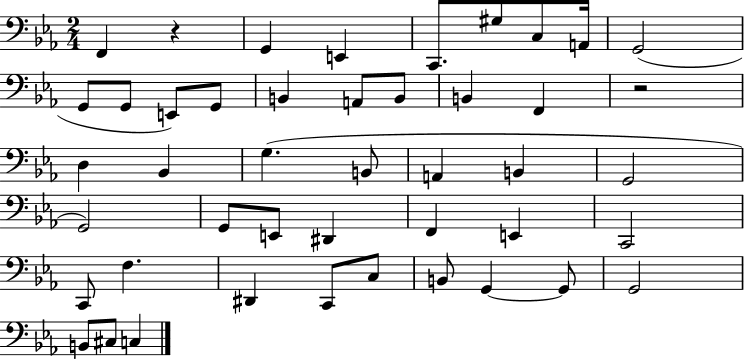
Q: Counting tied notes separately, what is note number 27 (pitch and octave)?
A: E2